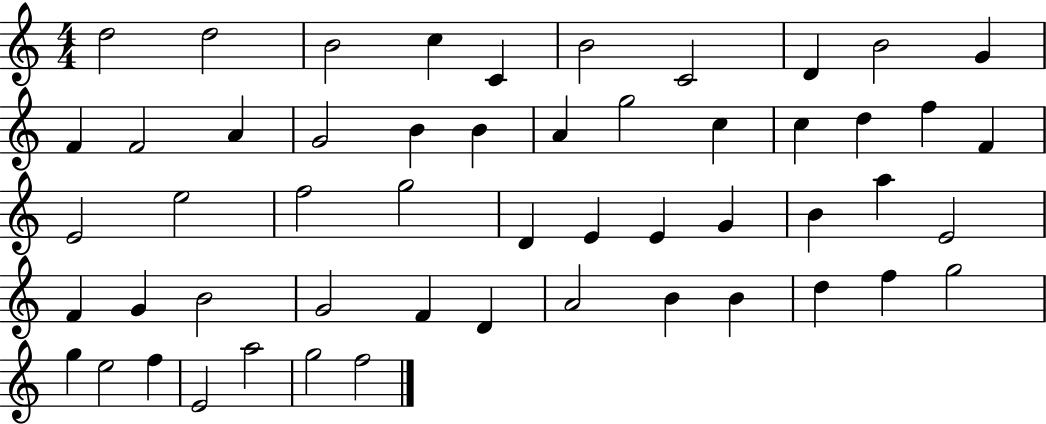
X:1
T:
M:4/4
L:1/8
K:C
d4 d4 | B4 c2 C2 | B4 C4 | D2 B4 G2 |
F2 F4 A2 | G4 B2 B2 | A2 g4 c2 | c2 d2 f2 F2 |
E4 e4 | f4 g4 | D2 E2 E2 G2 | B2 a2 E4 |
F2 G2 B4 | G4 F2 D2 | A4 B2 B2 | d2 f2 g4 |
g2 e4 f2 | E4 a4 | g4 f4 |]